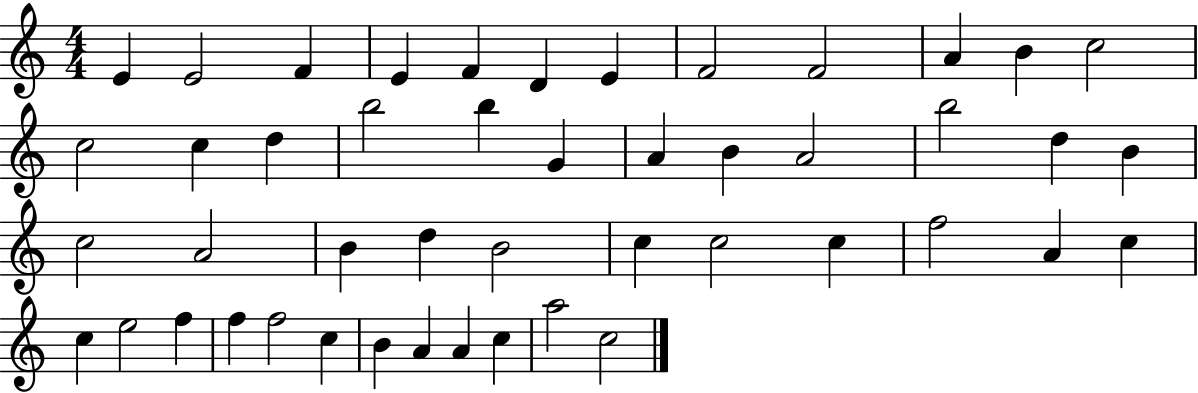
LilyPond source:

{
  \clef treble
  \numericTimeSignature
  \time 4/4
  \key c \major
  e'4 e'2 f'4 | e'4 f'4 d'4 e'4 | f'2 f'2 | a'4 b'4 c''2 | \break c''2 c''4 d''4 | b''2 b''4 g'4 | a'4 b'4 a'2 | b''2 d''4 b'4 | \break c''2 a'2 | b'4 d''4 b'2 | c''4 c''2 c''4 | f''2 a'4 c''4 | \break c''4 e''2 f''4 | f''4 f''2 c''4 | b'4 a'4 a'4 c''4 | a''2 c''2 | \break \bar "|."
}